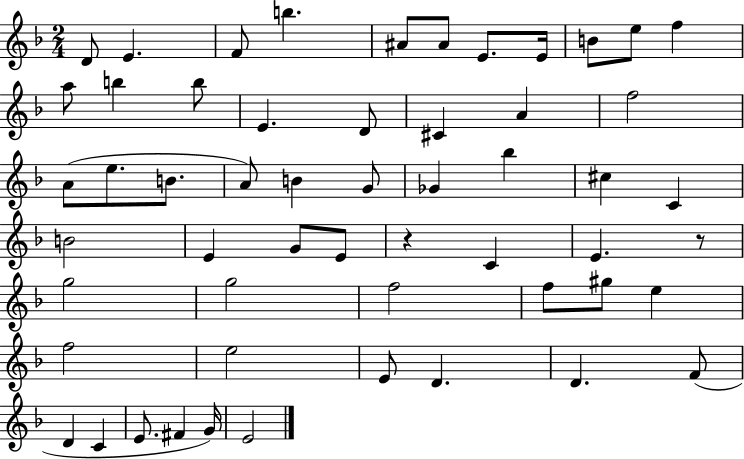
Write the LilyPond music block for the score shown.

{
  \clef treble
  \numericTimeSignature
  \time 2/4
  \key f \major
  d'8 e'4. | f'8 b''4. | ais'8 ais'8 e'8. e'16 | b'8 e''8 f''4 | \break a''8 b''4 b''8 | e'4. d'8 | cis'4 a'4 | f''2 | \break a'8( e''8. b'8. | a'8) b'4 g'8 | ges'4 bes''4 | cis''4 c'4 | \break b'2 | e'4 g'8 e'8 | r4 c'4 | e'4. r8 | \break g''2 | g''2 | f''2 | f''8 gis''8 e''4 | \break f''2 | e''2 | e'8 d'4. | d'4. f'8( | \break d'4 c'4 | e'8. fis'4 g'16) | e'2 | \bar "|."
}